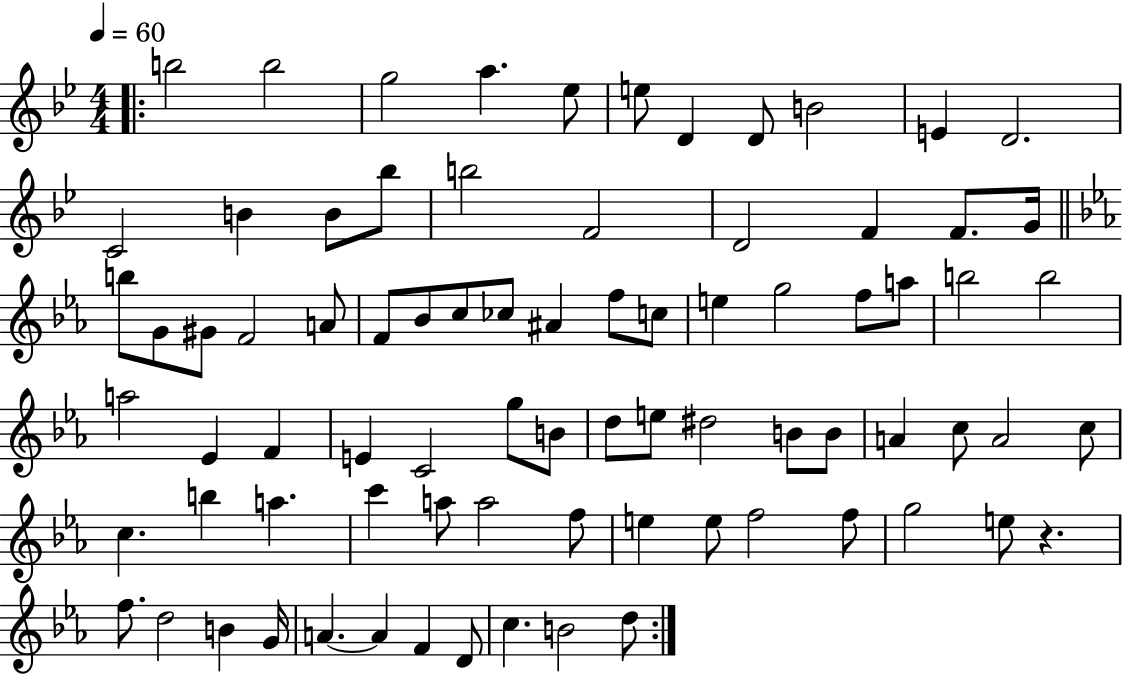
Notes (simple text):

B5/h B5/h G5/h A5/q. Eb5/e E5/e D4/q D4/e B4/h E4/q D4/h. C4/h B4/q B4/e Bb5/e B5/h F4/h D4/h F4/q F4/e. G4/s B5/e G4/e G#4/e F4/h A4/e F4/e Bb4/e C5/e Cb5/e A#4/q F5/e C5/e E5/q G5/h F5/e A5/e B5/h B5/h A5/h Eb4/q F4/q E4/q C4/h G5/e B4/e D5/e E5/e D#5/h B4/e B4/e A4/q C5/e A4/h C5/e C5/q. B5/q A5/q. C6/q A5/e A5/h F5/e E5/q E5/e F5/h F5/e G5/h E5/e R/q. F5/e. D5/h B4/q G4/s A4/q. A4/q F4/q D4/e C5/q. B4/h D5/e